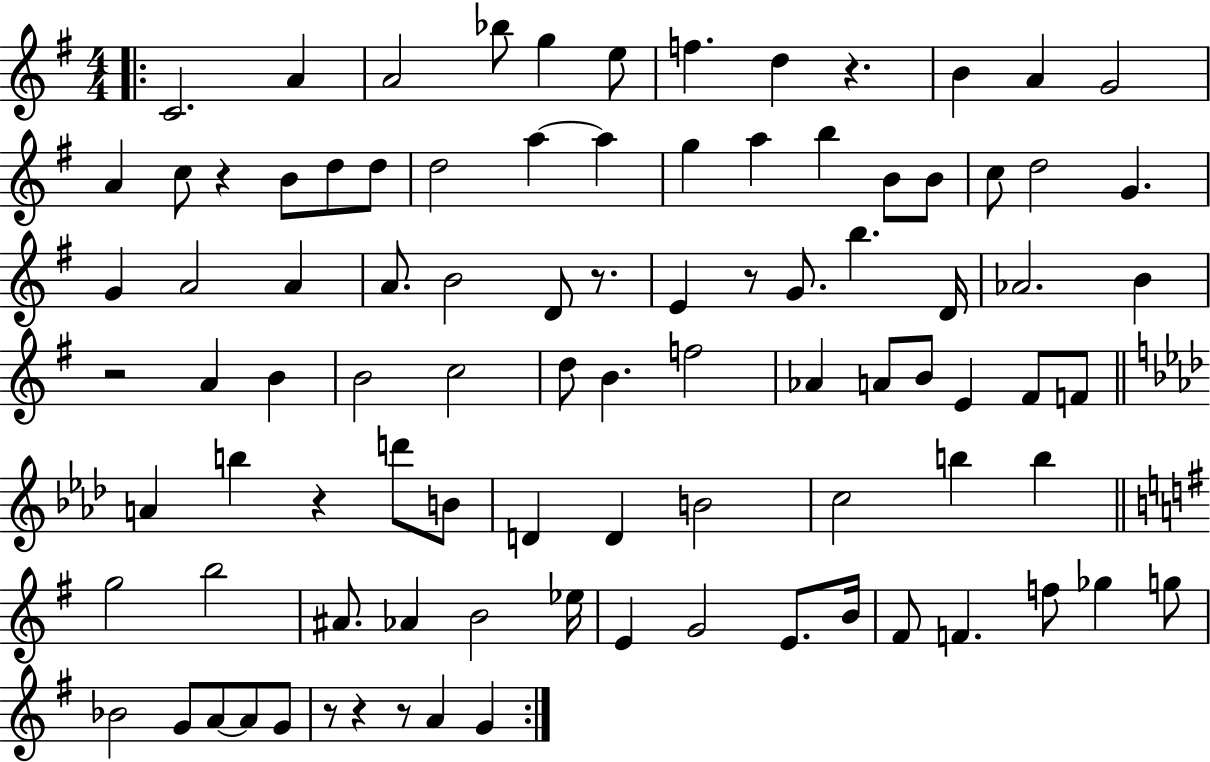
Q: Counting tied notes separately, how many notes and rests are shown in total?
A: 93